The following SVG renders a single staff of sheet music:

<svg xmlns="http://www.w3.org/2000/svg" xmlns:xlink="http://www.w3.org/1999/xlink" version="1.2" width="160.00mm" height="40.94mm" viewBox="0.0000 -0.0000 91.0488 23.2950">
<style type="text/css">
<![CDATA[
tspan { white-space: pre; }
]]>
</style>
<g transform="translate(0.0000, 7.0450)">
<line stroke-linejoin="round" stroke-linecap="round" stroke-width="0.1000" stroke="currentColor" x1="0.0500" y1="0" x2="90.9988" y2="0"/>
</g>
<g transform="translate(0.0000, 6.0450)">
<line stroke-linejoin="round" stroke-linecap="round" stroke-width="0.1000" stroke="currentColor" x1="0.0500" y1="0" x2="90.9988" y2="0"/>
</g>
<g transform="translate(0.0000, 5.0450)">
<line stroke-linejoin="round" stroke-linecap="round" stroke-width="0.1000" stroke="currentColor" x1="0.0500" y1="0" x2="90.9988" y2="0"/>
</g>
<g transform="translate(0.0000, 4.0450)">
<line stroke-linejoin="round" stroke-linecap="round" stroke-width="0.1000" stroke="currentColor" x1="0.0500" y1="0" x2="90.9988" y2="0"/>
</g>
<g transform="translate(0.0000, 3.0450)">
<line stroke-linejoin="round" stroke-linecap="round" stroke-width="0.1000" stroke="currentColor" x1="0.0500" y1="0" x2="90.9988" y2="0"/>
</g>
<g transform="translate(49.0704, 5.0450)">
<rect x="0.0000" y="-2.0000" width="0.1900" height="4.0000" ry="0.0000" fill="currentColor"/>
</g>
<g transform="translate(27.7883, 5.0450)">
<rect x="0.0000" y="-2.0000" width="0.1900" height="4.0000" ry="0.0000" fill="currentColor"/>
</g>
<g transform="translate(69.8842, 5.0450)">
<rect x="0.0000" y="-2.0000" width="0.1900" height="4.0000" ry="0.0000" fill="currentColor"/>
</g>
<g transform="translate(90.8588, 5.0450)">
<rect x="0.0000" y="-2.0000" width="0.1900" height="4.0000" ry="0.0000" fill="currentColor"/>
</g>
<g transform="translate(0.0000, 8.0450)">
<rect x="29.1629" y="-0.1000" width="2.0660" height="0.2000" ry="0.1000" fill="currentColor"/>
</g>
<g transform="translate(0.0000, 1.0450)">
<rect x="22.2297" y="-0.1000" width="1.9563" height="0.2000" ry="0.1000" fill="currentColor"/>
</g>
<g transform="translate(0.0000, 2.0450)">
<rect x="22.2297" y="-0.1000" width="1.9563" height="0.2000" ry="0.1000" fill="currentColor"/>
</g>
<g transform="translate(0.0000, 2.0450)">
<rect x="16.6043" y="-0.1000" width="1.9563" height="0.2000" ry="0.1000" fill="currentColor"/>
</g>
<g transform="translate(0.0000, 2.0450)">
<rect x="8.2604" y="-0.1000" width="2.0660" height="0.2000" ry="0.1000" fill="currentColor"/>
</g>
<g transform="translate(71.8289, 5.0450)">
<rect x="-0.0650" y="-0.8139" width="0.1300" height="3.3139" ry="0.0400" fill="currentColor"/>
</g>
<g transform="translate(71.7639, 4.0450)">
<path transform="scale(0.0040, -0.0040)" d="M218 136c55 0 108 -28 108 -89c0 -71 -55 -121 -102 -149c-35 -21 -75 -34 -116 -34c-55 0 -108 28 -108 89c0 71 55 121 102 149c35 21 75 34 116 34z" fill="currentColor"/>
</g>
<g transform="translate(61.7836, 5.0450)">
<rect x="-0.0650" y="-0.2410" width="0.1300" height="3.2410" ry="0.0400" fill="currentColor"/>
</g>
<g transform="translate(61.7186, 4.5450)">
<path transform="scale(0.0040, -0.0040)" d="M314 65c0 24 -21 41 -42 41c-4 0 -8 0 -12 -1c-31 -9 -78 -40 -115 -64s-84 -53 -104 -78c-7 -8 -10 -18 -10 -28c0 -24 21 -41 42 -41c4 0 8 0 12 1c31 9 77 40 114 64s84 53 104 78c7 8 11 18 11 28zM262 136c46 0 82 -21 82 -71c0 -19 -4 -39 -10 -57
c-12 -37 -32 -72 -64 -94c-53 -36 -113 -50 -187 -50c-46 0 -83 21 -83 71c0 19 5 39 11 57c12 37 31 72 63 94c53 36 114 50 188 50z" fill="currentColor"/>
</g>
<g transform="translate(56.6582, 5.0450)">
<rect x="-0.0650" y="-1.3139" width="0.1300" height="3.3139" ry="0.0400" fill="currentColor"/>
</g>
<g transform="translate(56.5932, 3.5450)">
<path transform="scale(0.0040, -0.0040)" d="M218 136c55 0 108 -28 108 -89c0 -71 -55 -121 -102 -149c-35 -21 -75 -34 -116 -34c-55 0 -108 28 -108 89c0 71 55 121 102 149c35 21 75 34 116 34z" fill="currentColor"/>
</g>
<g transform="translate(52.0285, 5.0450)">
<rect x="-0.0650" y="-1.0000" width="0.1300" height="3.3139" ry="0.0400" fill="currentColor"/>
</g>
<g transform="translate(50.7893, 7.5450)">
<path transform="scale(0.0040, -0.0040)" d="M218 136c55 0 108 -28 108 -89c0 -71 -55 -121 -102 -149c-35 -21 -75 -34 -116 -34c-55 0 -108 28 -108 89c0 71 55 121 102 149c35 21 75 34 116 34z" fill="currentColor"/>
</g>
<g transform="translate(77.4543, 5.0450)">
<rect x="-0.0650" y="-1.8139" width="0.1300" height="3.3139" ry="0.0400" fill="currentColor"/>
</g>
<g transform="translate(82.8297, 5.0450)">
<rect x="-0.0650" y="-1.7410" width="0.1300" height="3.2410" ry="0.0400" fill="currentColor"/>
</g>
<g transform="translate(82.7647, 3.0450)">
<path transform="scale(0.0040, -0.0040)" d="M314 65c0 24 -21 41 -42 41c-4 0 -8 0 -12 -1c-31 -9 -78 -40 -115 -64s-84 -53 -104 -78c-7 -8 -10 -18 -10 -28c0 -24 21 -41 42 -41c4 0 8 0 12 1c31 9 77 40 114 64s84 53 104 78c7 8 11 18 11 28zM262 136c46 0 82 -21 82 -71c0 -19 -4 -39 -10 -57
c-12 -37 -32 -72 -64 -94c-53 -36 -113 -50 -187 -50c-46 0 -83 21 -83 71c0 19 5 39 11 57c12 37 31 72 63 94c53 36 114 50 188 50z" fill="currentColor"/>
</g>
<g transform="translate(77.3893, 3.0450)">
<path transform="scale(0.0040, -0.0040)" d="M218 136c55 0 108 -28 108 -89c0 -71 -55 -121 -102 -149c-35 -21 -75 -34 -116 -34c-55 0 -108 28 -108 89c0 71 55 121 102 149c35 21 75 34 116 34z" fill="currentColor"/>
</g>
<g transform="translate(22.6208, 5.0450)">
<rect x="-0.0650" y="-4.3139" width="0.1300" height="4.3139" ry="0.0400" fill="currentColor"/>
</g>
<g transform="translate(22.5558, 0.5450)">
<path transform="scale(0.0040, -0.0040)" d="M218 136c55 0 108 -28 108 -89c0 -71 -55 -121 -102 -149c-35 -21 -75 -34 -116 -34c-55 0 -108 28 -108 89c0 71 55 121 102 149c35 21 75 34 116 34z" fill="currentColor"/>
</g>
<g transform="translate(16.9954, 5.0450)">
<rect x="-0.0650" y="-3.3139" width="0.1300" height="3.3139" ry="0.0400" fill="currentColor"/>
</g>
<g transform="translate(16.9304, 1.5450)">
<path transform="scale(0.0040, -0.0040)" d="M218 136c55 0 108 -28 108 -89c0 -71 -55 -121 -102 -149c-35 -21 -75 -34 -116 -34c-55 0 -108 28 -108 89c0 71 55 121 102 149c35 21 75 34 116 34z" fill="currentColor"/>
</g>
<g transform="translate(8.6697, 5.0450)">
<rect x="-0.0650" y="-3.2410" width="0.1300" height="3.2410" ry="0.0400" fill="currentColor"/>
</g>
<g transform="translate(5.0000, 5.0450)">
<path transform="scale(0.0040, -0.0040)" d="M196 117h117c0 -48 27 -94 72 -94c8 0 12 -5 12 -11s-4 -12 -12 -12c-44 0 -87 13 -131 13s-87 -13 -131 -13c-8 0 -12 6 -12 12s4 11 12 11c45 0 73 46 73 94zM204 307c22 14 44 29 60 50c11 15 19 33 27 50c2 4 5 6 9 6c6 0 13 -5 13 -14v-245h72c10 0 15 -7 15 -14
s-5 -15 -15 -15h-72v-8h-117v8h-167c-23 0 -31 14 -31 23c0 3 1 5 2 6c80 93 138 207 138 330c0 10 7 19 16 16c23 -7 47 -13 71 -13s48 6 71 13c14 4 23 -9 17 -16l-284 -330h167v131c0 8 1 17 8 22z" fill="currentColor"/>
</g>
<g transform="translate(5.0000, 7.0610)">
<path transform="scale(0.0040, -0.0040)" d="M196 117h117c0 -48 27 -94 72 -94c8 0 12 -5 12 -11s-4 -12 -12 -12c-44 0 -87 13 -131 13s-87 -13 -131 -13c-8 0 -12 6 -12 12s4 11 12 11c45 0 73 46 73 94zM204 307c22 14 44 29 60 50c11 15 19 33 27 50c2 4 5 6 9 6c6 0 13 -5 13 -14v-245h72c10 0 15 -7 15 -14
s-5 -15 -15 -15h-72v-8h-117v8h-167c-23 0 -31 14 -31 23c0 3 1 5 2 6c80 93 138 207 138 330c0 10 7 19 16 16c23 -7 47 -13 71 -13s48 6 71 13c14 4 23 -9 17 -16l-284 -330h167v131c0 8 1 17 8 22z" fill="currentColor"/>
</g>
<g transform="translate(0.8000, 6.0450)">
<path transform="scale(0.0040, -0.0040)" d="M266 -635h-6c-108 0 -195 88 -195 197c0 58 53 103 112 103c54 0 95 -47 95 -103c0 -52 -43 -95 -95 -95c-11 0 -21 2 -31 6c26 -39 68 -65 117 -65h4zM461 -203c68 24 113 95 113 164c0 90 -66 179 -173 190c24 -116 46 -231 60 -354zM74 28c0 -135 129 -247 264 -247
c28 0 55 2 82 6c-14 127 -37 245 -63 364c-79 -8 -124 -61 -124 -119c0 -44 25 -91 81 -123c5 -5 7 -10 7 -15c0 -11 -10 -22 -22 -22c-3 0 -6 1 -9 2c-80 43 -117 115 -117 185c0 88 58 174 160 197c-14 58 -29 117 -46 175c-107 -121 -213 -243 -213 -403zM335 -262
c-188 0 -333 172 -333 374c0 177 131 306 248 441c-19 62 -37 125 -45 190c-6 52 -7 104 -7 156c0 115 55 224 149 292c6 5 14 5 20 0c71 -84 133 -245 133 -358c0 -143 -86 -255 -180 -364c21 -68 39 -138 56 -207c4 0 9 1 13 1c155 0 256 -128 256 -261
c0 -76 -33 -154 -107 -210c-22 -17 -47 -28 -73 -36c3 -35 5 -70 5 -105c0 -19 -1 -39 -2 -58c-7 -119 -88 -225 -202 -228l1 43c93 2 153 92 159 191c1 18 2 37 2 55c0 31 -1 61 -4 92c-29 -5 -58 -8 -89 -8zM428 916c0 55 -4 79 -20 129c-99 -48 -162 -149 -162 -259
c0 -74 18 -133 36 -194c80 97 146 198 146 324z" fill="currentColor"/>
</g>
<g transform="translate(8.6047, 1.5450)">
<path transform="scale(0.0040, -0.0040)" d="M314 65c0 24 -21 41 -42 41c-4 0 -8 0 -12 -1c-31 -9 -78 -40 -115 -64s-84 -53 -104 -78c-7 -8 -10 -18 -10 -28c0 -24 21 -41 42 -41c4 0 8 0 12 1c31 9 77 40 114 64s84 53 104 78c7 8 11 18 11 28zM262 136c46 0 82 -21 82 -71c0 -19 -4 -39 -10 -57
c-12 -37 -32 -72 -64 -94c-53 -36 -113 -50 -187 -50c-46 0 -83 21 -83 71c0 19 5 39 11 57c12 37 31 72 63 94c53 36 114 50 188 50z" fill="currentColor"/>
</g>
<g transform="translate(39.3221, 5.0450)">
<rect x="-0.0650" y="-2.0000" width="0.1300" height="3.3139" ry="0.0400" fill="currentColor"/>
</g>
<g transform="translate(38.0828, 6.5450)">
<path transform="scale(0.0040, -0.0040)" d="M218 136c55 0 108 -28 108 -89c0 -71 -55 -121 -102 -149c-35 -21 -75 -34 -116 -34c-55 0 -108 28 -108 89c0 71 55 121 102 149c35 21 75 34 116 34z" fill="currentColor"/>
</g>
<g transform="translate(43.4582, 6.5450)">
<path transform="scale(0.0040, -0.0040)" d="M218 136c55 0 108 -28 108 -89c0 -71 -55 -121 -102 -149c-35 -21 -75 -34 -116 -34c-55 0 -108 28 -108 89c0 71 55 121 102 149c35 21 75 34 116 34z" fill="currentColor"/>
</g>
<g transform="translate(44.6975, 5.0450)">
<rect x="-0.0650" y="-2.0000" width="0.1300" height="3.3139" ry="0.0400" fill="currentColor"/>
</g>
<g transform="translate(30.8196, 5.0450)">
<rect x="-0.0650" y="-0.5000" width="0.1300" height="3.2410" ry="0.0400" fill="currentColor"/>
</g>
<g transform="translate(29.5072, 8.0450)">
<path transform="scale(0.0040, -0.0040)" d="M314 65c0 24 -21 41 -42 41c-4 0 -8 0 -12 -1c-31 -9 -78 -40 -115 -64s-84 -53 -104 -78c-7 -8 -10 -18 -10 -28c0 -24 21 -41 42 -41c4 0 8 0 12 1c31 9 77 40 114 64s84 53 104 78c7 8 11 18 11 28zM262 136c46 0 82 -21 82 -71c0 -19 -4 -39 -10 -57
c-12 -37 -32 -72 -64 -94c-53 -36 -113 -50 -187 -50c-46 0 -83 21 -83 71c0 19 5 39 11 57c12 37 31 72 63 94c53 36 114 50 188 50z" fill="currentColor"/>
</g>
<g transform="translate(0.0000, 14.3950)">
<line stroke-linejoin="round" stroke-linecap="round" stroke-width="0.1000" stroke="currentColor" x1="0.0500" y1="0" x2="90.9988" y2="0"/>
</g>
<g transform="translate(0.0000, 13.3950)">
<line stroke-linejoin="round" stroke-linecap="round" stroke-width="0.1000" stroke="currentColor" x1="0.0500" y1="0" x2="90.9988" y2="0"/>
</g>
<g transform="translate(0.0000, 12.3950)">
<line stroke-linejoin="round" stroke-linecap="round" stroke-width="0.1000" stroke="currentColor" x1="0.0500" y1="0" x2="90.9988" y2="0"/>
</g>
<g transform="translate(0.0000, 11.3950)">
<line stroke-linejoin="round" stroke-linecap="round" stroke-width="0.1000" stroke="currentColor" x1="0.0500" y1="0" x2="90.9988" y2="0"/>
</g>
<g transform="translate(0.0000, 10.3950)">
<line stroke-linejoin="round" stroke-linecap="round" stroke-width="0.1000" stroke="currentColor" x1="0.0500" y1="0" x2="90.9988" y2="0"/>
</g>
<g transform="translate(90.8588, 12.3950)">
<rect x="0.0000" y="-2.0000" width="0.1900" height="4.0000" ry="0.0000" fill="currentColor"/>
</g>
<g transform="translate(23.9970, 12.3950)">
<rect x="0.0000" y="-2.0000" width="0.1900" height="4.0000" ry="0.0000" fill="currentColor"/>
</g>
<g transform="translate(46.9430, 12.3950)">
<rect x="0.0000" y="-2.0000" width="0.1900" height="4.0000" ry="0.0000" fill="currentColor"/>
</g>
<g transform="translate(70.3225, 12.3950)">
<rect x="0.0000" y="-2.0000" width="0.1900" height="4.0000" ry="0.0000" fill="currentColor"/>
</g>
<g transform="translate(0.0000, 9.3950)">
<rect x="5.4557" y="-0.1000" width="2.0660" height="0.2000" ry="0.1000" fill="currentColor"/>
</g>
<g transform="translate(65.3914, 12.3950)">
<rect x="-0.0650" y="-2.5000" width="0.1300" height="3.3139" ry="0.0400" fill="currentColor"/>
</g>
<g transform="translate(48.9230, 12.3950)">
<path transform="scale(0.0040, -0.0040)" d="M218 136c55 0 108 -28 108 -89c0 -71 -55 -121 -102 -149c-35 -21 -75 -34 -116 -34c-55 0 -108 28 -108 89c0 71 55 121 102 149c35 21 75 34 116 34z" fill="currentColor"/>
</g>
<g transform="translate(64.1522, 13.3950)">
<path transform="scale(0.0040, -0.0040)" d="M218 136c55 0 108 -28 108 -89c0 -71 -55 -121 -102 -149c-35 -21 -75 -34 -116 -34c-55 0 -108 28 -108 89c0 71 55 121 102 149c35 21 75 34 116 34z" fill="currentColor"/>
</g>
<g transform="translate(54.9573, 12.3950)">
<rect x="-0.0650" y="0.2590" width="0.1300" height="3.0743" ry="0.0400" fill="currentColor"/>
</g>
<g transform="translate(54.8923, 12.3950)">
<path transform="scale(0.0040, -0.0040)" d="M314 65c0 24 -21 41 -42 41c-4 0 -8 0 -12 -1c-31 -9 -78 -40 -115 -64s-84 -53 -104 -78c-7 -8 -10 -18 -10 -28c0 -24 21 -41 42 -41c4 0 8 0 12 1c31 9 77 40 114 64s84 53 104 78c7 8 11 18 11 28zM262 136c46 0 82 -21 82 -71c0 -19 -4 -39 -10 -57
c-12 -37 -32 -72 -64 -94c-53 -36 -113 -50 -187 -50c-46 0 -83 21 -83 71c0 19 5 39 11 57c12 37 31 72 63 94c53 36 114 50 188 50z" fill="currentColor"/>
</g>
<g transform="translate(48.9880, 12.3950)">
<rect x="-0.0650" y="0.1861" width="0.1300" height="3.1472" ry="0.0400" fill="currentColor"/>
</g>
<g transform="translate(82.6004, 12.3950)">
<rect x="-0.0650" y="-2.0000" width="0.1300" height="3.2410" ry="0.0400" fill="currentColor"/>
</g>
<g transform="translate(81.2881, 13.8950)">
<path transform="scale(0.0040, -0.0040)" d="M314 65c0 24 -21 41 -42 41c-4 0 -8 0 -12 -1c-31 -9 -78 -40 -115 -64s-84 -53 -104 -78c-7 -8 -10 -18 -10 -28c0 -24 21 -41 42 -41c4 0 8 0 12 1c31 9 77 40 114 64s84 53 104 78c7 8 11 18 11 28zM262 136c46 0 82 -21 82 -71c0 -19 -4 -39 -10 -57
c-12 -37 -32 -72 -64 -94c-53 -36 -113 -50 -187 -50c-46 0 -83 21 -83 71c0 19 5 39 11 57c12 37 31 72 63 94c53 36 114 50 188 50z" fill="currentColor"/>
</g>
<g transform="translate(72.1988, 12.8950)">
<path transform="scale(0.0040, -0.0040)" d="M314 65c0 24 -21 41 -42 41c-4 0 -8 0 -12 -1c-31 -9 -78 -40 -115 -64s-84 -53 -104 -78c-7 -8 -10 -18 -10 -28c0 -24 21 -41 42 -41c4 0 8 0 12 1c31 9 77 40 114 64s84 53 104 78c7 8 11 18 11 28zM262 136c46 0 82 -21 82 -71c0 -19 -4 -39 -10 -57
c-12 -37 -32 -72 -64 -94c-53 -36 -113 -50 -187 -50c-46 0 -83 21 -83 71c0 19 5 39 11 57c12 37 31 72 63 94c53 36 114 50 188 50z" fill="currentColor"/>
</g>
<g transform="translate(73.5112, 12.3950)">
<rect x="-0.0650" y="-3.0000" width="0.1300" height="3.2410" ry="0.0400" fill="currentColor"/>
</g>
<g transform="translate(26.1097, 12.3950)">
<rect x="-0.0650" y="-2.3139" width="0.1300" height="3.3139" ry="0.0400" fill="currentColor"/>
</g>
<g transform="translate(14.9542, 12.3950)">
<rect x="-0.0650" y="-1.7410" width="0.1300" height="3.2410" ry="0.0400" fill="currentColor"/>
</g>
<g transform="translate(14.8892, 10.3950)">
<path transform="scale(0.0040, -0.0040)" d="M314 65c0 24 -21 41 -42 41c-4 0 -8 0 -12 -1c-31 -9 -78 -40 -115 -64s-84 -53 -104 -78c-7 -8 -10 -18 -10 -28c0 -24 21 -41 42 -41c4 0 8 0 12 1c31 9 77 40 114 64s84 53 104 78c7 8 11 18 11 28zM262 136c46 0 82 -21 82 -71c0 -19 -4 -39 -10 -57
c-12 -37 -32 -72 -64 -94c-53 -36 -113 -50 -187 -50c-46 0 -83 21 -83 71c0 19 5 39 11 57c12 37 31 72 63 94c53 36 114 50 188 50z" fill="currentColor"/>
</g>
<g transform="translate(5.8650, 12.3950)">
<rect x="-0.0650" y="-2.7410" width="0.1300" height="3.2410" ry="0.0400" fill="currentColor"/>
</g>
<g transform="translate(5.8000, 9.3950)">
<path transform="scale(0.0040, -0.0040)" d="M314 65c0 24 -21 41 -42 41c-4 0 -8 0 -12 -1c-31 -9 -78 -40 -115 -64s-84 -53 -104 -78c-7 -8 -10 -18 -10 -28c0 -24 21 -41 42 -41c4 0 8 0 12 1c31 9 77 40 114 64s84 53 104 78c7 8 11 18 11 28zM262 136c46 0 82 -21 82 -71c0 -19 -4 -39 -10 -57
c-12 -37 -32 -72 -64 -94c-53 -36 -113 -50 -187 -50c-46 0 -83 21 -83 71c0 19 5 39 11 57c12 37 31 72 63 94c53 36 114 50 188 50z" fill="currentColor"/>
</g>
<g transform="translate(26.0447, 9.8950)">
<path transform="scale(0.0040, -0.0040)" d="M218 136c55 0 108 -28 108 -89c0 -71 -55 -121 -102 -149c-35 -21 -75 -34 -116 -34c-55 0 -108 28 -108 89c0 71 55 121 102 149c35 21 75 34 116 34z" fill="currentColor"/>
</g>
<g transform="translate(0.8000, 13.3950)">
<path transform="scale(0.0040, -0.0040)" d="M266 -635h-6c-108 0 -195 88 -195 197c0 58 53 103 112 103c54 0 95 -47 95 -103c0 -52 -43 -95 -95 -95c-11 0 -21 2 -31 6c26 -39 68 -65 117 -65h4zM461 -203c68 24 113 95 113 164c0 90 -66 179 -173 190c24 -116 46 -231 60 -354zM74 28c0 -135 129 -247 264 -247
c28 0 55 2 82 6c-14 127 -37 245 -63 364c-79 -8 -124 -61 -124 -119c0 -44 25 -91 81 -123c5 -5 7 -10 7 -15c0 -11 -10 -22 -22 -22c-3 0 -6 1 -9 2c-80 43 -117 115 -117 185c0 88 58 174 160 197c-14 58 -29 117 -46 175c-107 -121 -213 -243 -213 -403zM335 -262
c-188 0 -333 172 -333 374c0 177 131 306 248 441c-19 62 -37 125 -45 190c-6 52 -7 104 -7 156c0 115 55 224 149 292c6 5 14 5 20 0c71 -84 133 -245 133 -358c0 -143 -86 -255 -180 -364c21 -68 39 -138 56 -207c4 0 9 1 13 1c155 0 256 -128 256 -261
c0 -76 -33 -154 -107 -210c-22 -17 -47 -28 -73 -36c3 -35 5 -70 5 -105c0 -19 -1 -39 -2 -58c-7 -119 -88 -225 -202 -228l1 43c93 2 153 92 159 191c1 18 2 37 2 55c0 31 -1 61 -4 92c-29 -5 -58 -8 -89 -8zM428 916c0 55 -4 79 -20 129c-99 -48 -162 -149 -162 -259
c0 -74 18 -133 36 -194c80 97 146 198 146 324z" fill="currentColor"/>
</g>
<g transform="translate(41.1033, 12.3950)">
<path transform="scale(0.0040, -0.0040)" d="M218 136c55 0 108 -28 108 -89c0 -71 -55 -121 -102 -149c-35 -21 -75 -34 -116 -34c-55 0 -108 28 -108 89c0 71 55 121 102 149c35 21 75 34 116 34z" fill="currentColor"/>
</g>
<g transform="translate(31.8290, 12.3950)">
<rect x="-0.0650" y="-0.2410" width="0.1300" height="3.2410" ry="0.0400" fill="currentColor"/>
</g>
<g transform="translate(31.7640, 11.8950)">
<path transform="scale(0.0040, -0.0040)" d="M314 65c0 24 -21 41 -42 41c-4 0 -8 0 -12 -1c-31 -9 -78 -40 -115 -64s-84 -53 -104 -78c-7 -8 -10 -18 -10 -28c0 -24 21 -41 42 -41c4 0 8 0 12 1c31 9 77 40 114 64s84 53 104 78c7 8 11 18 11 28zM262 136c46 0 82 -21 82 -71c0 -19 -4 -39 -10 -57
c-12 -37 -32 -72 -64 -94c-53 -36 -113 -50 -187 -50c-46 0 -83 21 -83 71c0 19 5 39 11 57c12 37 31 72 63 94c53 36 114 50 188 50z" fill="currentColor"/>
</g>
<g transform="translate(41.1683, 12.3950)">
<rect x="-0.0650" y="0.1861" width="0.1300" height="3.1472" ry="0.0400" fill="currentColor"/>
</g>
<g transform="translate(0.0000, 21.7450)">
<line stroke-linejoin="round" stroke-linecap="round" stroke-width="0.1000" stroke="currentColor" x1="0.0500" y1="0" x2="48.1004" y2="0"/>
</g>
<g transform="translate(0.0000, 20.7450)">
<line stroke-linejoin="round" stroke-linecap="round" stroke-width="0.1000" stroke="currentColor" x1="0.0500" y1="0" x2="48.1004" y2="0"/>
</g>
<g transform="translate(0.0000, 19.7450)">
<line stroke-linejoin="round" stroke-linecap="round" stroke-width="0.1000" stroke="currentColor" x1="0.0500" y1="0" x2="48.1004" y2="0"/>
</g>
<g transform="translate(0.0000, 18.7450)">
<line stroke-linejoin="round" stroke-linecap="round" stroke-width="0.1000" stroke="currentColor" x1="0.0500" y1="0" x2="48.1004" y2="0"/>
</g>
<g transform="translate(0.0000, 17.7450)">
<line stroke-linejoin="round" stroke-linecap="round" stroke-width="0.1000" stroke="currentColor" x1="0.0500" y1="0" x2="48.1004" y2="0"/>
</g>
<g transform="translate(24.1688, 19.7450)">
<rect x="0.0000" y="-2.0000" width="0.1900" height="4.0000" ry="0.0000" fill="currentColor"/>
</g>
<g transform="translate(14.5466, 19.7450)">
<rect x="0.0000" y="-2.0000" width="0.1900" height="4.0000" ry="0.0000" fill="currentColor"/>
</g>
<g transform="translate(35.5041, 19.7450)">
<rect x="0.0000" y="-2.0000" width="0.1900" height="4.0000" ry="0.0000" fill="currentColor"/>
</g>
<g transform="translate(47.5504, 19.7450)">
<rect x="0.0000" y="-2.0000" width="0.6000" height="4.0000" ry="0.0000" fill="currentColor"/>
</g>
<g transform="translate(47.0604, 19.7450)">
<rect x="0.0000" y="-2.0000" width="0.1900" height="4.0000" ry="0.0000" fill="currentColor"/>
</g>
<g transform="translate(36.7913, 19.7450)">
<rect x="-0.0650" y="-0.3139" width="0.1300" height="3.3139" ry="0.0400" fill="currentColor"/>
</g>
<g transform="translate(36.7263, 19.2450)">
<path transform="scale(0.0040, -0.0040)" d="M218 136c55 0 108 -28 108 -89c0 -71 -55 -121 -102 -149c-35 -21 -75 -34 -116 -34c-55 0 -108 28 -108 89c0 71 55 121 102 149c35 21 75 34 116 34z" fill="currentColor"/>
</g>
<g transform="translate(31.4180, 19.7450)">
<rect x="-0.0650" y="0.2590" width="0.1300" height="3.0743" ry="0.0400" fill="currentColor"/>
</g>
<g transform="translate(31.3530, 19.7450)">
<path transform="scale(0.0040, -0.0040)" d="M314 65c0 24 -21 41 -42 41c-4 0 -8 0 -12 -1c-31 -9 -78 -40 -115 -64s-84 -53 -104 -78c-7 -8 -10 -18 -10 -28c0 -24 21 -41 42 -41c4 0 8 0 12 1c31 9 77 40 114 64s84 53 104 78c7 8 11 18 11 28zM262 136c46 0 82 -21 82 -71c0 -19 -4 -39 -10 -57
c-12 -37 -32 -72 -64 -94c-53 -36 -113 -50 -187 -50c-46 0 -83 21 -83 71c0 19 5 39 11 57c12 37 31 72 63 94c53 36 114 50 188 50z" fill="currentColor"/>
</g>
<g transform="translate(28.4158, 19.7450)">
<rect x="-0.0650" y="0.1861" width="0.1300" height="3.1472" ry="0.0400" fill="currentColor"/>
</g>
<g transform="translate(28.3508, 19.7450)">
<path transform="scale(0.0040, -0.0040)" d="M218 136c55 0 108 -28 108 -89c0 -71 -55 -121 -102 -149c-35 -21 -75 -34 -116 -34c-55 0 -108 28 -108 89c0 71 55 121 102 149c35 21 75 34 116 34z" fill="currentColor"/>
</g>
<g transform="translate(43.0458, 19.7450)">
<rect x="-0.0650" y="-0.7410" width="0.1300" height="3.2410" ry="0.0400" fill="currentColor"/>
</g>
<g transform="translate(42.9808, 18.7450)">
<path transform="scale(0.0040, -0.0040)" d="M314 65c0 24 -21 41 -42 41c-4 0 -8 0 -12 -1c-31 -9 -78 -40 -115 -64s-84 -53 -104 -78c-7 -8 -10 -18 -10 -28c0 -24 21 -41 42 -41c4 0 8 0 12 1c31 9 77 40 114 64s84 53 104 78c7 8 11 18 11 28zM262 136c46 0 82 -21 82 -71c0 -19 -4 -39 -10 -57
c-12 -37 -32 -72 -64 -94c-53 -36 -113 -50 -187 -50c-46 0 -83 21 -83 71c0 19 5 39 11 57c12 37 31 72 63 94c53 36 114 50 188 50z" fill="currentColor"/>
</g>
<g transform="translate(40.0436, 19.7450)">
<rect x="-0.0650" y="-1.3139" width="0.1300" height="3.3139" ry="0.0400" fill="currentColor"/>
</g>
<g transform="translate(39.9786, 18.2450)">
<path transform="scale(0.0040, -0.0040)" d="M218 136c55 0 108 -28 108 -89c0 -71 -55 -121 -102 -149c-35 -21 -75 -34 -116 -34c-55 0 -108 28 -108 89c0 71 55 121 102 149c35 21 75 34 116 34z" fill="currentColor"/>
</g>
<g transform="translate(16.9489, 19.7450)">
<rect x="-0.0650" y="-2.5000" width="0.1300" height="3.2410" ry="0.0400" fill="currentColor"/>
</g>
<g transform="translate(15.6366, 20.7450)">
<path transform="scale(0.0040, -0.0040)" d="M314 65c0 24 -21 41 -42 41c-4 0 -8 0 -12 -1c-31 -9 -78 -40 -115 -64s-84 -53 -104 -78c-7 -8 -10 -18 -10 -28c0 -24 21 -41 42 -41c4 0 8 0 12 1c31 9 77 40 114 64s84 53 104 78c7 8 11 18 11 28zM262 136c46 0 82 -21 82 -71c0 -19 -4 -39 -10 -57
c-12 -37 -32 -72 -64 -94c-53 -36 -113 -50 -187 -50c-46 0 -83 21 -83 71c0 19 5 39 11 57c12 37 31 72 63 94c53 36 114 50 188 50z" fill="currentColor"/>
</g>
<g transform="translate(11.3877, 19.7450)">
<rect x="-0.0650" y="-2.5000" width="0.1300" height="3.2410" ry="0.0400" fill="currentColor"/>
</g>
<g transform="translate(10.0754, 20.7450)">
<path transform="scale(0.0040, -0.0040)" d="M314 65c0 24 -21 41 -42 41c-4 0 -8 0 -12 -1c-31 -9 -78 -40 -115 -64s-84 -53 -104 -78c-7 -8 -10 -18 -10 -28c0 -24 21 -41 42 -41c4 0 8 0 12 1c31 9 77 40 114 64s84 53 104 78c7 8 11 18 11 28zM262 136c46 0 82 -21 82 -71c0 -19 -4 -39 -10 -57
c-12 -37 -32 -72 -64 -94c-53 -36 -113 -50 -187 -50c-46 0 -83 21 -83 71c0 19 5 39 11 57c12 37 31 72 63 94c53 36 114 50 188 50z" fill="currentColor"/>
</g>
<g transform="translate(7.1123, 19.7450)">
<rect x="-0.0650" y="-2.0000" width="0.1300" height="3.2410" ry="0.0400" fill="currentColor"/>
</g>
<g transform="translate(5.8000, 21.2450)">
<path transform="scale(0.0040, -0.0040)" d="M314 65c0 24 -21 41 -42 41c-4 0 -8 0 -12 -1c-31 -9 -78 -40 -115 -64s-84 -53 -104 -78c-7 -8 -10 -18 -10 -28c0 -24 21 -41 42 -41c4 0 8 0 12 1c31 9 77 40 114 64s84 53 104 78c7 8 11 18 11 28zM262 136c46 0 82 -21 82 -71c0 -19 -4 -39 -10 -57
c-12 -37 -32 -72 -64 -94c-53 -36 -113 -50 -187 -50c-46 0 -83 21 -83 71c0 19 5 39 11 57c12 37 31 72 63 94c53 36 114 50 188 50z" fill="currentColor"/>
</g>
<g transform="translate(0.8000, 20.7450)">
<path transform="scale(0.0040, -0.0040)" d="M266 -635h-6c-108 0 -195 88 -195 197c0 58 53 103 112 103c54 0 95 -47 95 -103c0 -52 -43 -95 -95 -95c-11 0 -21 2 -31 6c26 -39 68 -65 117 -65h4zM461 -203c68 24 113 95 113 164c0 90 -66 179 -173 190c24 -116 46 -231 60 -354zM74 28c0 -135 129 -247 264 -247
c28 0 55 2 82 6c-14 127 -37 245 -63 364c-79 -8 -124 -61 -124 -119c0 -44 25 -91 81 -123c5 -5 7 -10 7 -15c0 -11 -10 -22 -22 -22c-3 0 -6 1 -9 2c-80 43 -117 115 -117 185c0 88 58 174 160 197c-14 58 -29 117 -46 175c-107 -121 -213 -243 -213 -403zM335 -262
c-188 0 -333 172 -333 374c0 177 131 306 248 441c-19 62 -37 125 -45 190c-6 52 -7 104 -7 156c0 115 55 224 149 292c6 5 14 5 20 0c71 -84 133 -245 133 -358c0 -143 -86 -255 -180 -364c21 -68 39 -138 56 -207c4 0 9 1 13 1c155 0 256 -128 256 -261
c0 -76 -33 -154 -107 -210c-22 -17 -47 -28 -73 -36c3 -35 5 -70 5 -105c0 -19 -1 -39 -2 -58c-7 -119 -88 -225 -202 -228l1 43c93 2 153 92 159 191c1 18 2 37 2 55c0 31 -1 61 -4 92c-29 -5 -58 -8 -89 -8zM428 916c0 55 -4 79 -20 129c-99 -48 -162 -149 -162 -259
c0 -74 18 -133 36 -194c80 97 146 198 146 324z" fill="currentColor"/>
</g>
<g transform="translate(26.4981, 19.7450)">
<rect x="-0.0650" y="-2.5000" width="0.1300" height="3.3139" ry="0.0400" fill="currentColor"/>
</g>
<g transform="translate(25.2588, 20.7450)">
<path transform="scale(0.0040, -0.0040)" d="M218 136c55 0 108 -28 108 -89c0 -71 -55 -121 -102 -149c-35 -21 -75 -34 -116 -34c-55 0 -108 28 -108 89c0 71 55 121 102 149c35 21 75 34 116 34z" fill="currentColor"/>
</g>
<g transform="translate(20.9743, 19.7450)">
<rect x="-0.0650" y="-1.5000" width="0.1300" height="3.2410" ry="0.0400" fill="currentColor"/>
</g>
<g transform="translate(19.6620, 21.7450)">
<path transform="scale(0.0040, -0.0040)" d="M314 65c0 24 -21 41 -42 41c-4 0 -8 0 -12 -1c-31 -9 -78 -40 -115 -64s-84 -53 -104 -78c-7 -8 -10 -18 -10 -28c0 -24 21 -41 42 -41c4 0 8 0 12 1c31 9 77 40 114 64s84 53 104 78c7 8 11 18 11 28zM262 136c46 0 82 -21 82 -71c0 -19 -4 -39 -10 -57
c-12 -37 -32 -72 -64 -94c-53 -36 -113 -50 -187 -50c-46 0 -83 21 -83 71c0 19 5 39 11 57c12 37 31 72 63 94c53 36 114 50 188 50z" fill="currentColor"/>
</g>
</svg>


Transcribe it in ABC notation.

X:1
T:
M:4/4
L:1/8
K:C
b4 b2 d'2 | C4 F2 F2 | D2 e2 c4 | d2 f2 f4 |
a4 f4 | g2 c4 B2 | B2 B4 G2 | A4 F4 |
F4 G4 | G4 E4 | G2 B2 B4 | c2 e2 d4 |]